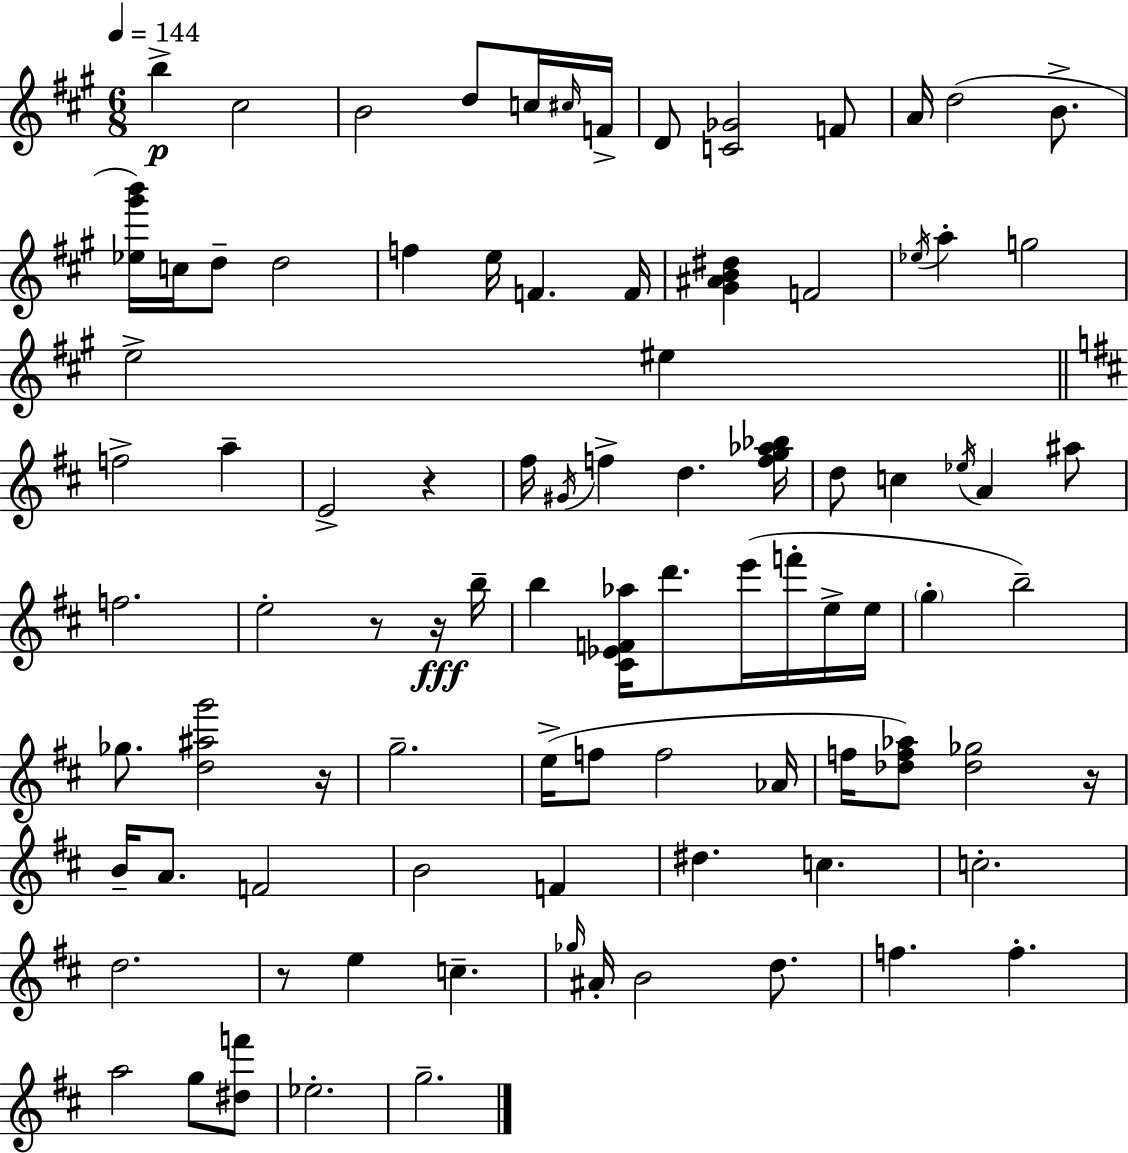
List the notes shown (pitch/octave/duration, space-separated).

B5/q C#5/h B4/h D5/e C5/s {C#5/s} F4/s D4/e [C4,Gb4]/h F4/e A4/s D5/h B4/e. [Eb5,G#6,B6]/s C5/s D5/e D5/h F5/q E5/s F4/q. F4/s [G#4,A#4,B4,D#5]/q F4/h {Eb5/s} A5/q G5/h E5/h E#5/q F5/h A5/q E4/h R/q F#5/s {G#4/s} F5/q D5/q. [F5,G5,Ab5,Bb5]/s D5/e C5/q {Eb5/s} A4/q A#5/e F5/h. E5/h R/e R/s B5/s B5/q [C#4,Eb4,F4,Ab5]/s D6/e. E6/s F6/s E5/s E5/s G5/q B5/h Gb5/e. [D5,A#5,G6]/h R/s G5/h. E5/s F5/e F5/h Ab4/s F5/s [Db5,F5,Ab5]/e [Db5,Gb5]/h R/s B4/s A4/e. F4/h B4/h F4/q D#5/q. C5/q. C5/h. D5/h. R/e E5/q C5/q. {Gb5/s} A#4/s B4/h D5/e. F5/q. F5/q. A5/h G5/e [D#5,F6]/e Eb5/h. G5/h.